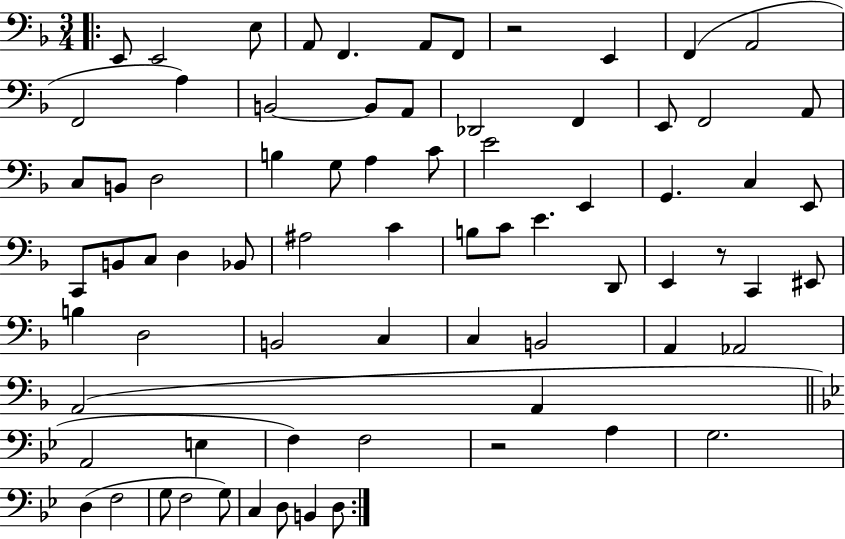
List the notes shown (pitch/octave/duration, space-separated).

E2/e E2/h E3/e A2/e F2/q. A2/e F2/e R/h E2/q F2/q A2/h F2/h A3/q B2/h B2/e A2/e Db2/h F2/q E2/e F2/h A2/e C3/e B2/e D3/h B3/q G3/e A3/q C4/e E4/h E2/q G2/q. C3/q E2/e C2/e B2/e C3/e D3/q Bb2/e A#3/h C4/q B3/e C4/e E4/q. D2/e E2/q R/e C2/q E#2/e B3/q D3/h B2/h C3/q C3/q B2/h A2/q Ab2/h A2/h A2/q A2/h E3/q F3/q F3/h R/h A3/q G3/h. D3/q F3/h G3/e F3/h G3/e C3/q D3/e B2/q D3/e